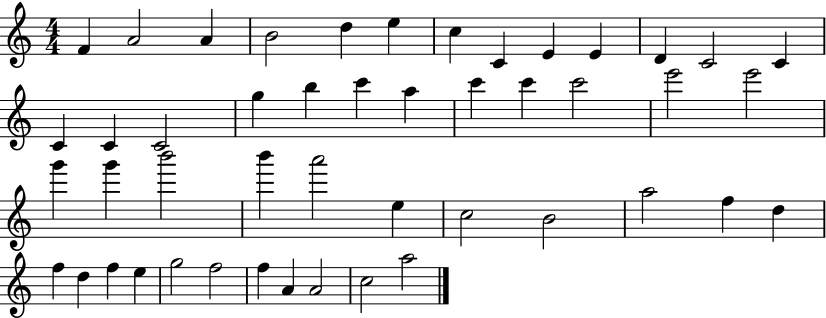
F4/q A4/h A4/q B4/h D5/q E5/q C5/q C4/q E4/q E4/q D4/q C4/h C4/q C4/q C4/q C4/h G5/q B5/q C6/q A5/q C6/q C6/q C6/h E6/h E6/h G6/q G6/q B6/h B6/q A6/h E5/q C5/h B4/h A5/h F5/q D5/q F5/q D5/q F5/q E5/q G5/h F5/h F5/q A4/q A4/h C5/h A5/h